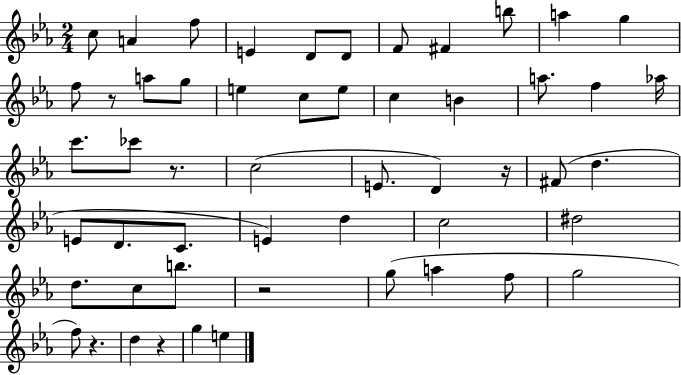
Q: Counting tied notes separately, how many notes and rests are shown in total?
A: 53